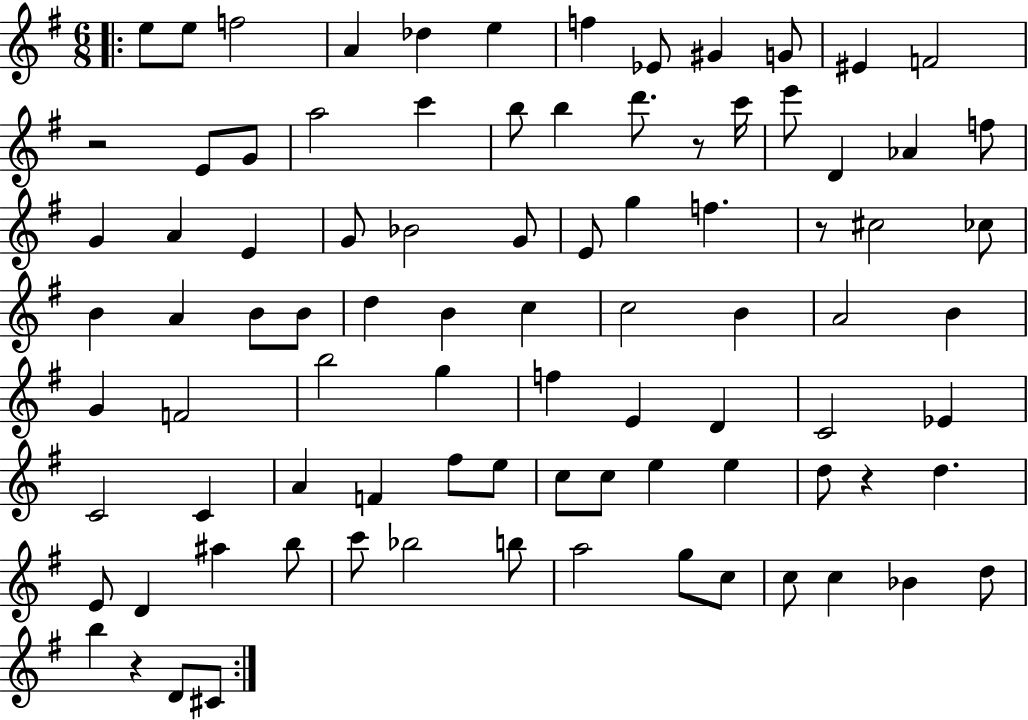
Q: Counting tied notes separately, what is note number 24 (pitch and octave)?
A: F5